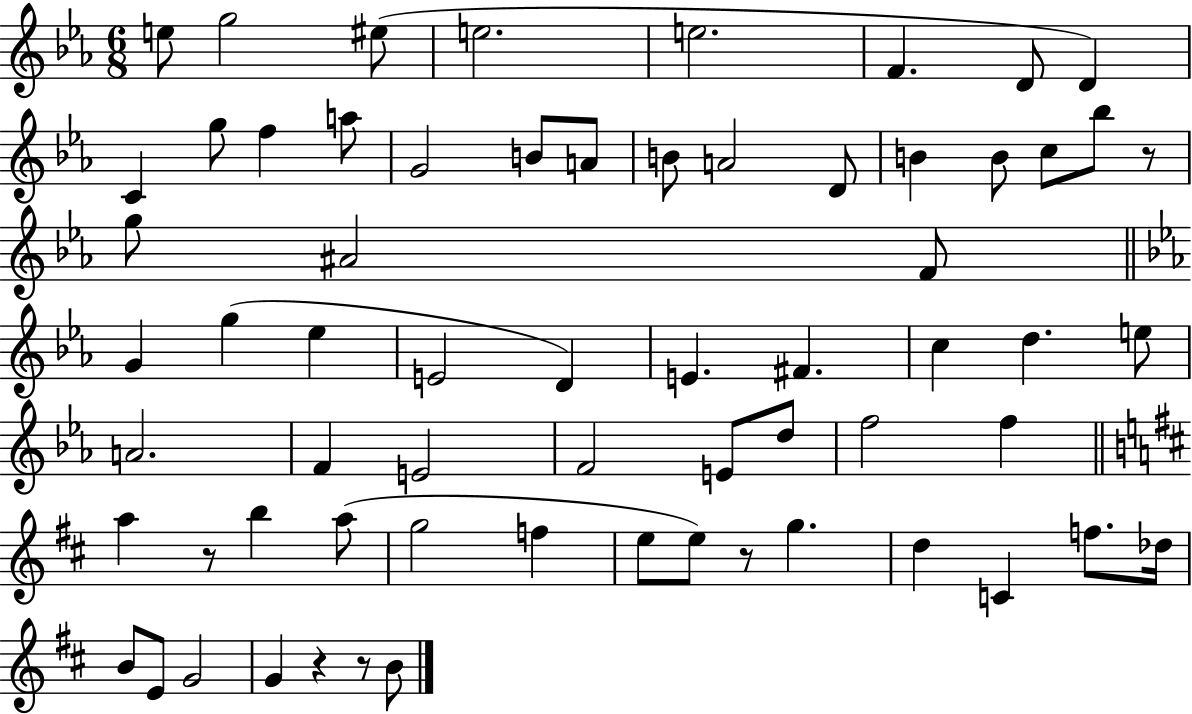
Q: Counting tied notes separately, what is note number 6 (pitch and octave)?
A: F4